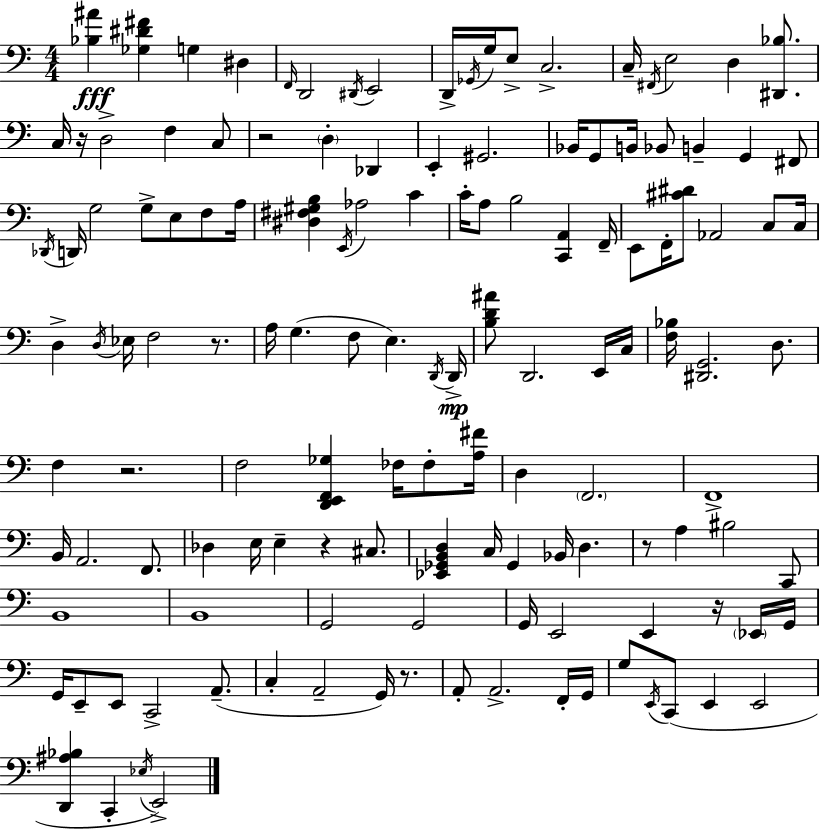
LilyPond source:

{
  \clef bass
  \numericTimeSignature
  \time 4/4
  \key a \minor
  <bes ais'>4\fff <ges dis' fis'>4 g4 dis4 | \grace { f,16 } d,2 \acciaccatura { dis,16 } e,2 | d,16-> \acciaccatura { ges,16 } g16 e8-> c2.-> | c16-- \acciaccatura { fis,16 } e2 d4 <dis, bes>8. | \break c16 r16 d2-> f4 c8 | r2 \parenthesize d4-. des,4 | e,4-. gis,2. | bes,16 g,8 b,16 bes,8 b,4-- g,4 fis,8 | \break \acciaccatura { des,16 } d,16 g2 g8-> e8 f8 a16 | <dis fis gis b>4 \acciaccatura { e,16 } aes2 c'4 | c'16-. a8 b2 <c, a,>4 f,16-- | e,8 f,16-. <cis' dis'>8 aes,2 c8 c16 | \break d4-> \acciaccatura { d16 } ees16 f2 r8. | a16 g4.( f8 e4.) \acciaccatura { d,16 } d,16->\mp | <b d' ais'>8 d,2. e,16 c16 | <f bes>16 <dis, g,>2. d8. | \break f4 r2. | f2 <d, e, f, ges>4 fes16 fes8-. <a fis'>16 | d4 \parenthesize f,2. | f,1-> | \break b,16 a,2. f,8. | des4 e16 e4-- r4 cis8. | <ees, ges, b, d>4 c16 ges,4 bes,16 d4. | r8 a4 bis2 c,8 | \break b,1 | b,1 | g,2 g,2 | g,16 e,2 e,4 r16 \parenthesize ees,16 g,16 | \break g,16 e,8-- e,8 c,2-> a,8.--( | c4-. a,2-- g,16) r8. | a,8-. a,2.-> f,16-. g,16 | g8 \acciaccatura { e,16 } c,8( e,4 e,2 | \break <d, ais bes>4 c,4-. \acciaccatura { ees16 }) e,2-> | \bar "|."
}